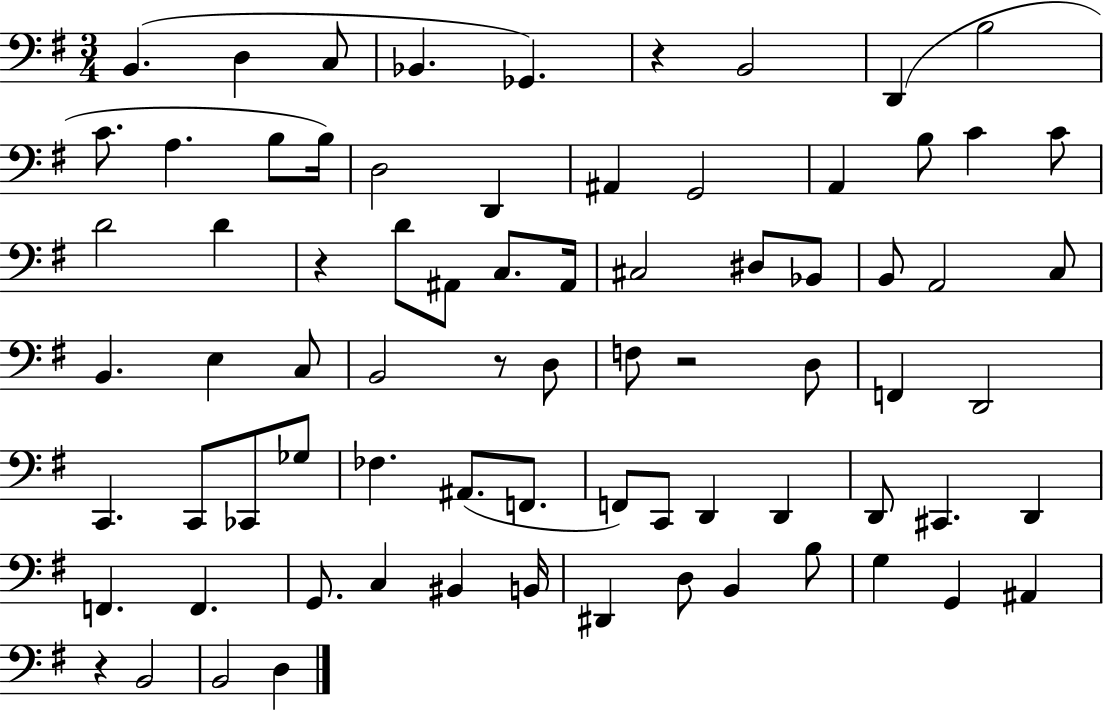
B2/q. D3/q C3/e Bb2/q. Gb2/q. R/q B2/h D2/q B3/h C4/e. A3/q. B3/e B3/s D3/h D2/q A#2/q G2/h A2/q B3/e C4/q C4/e D4/h D4/q R/q D4/e A#2/e C3/e. A#2/s C#3/h D#3/e Bb2/e B2/e A2/h C3/e B2/q. E3/q C3/e B2/h R/e D3/e F3/e R/h D3/e F2/q D2/h C2/q. C2/e Cb2/e Gb3/e Fb3/q. A#2/e. F2/e. F2/e C2/e D2/q D2/q D2/e C#2/q. D2/q F2/q. F2/q. G2/e. C3/q B#2/q B2/s D#2/q D3/e B2/q B3/e G3/q G2/q A#2/q R/q B2/h B2/h D3/q